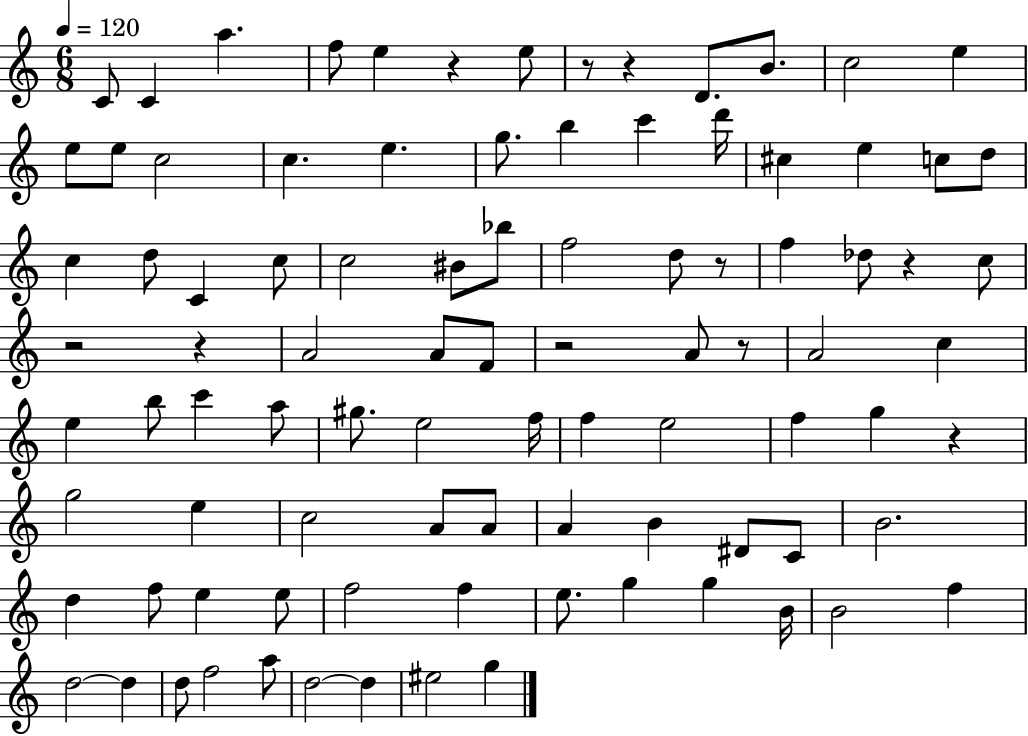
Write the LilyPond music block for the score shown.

{
  \clef treble
  \numericTimeSignature
  \time 6/8
  \key c \major
  \tempo 4 = 120
  c'8 c'4 a''4. | f''8 e''4 r4 e''8 | r8 r4 d'8. b'8. | c''2 e''4 | \break e''8 e''8 c''2 | c''4. e''4. | g''8. b''4 c'''4 d'''16 | cis''4 e''4 c''8 d''8 | \break c''4 d''8 c'4 c''8 | c''2 bis'8 bes''8 | f''2 d''8 r8 | f''4 des''8 r4 c''8 | \break r2 r4 | a'2 a'8 f'8 | r2 a'8 r8 | a'2 c''4 | \break e''4 b''8 c'''4 a''8 | gis''8. e''2 f''16 | f''4 e''2 | f''4 g''4 r4 | \break g''2 e''4 | c''2 a'8 a'8 | a'4 b'4 dis'8 c'8 | b'2. | \break d''4 f''8 e''4 e''8 | f''2 f''4 | e''8. g''4 g''4 b'16 | b'2 f''4 | \break d''2~ d''4 | d''8 f''2 a''8 | d''2~ d''4 | eis''2 g''4 | \break \bar "|."
}